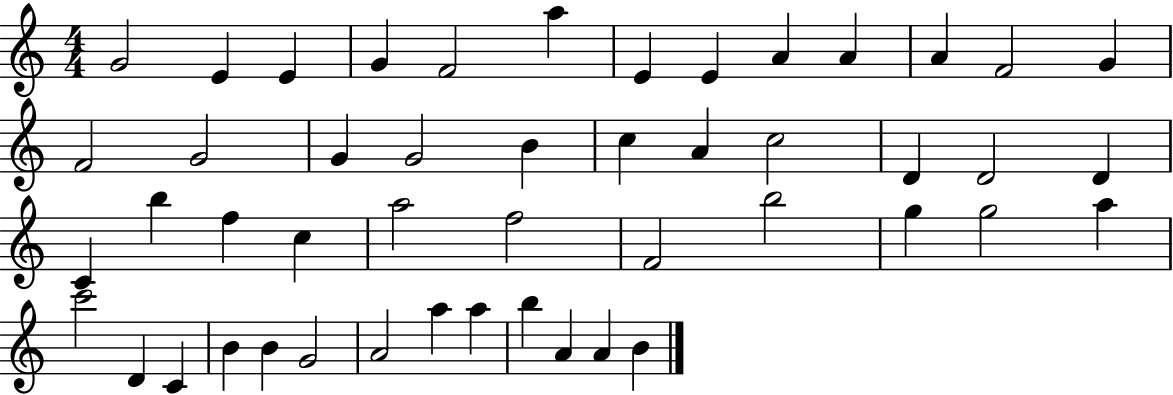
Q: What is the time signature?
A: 4/4